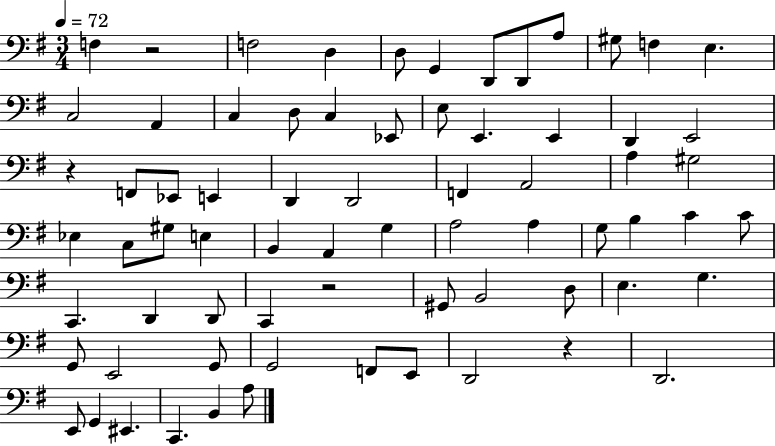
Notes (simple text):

F3/q R/h F3/h D3/q D3/e G2/q D2/e D2/e A3/e G#3/e F3/q E3/q. C3/h A2/q C3/q D3/e C3/q Eb2/e E3/e E2/q. E2/q D2/q E2/h R/q F2/e Eb2/e E2/q D2/q D2/h F2/q A2/h A3/q G#3/h Eb3/q C3/e G#3/e E3/q B2/q A2/q G3/q A3/h A3/q G3/e B3/q C4/q C4/e C2/q. D2/q D2/e C2/q R/h G#2/e B2/h D3/e E3/q. G3/q. G2/e E2/h G2/e G2/h F2/e E2/e D2/h R/q D2/h. E2/e G2/q E#2/q. C2/q. B2/q A3/e